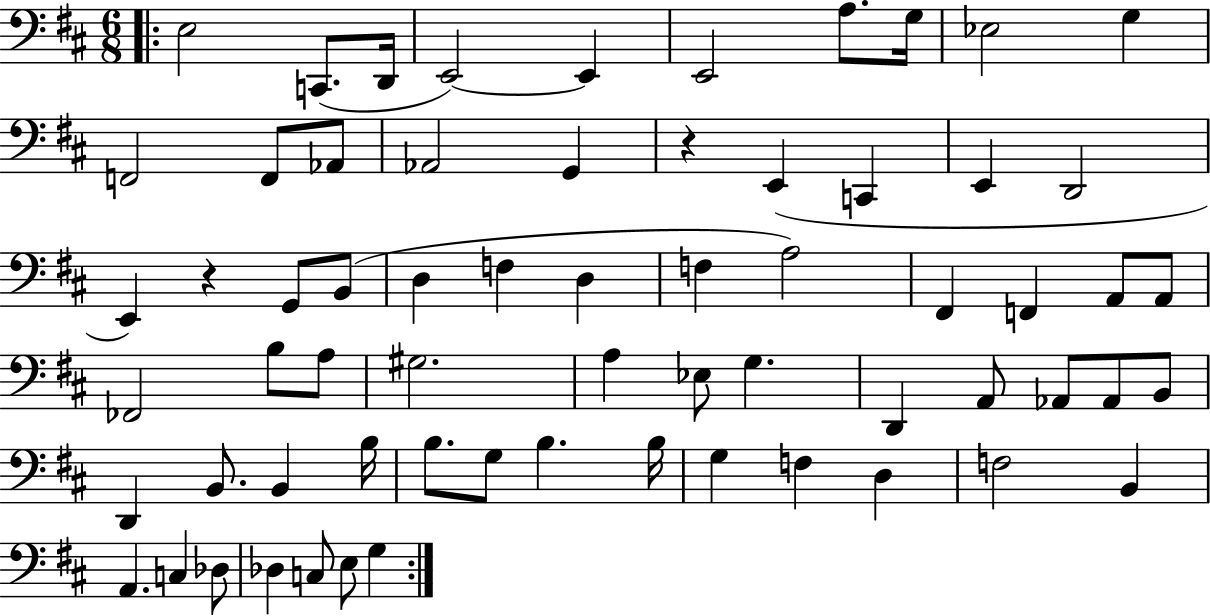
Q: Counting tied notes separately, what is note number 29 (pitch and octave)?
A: F2